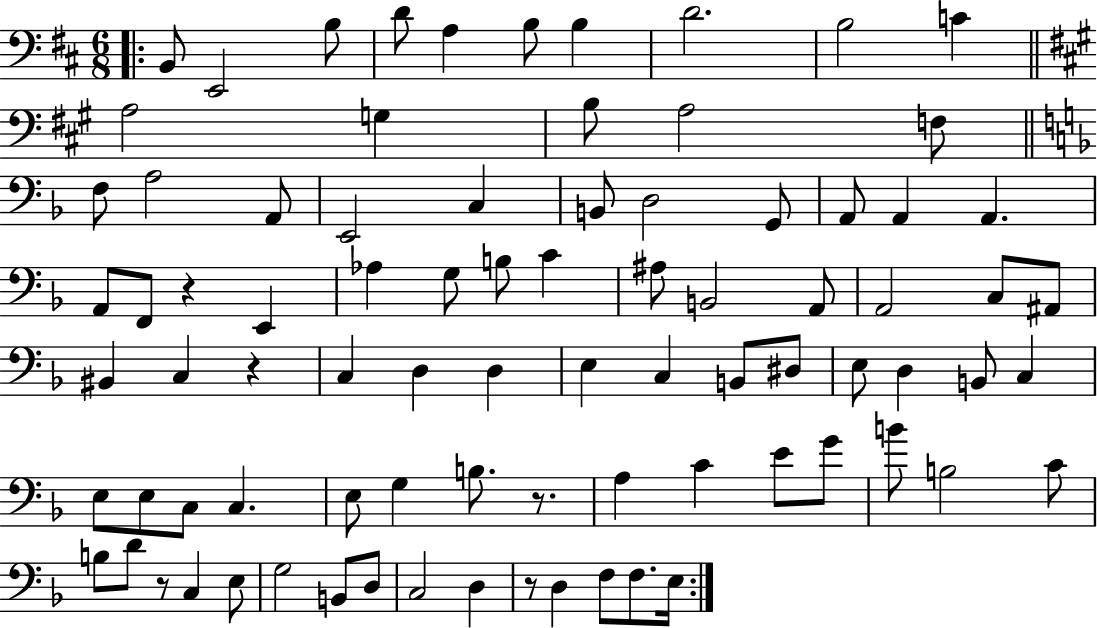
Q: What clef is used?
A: bass